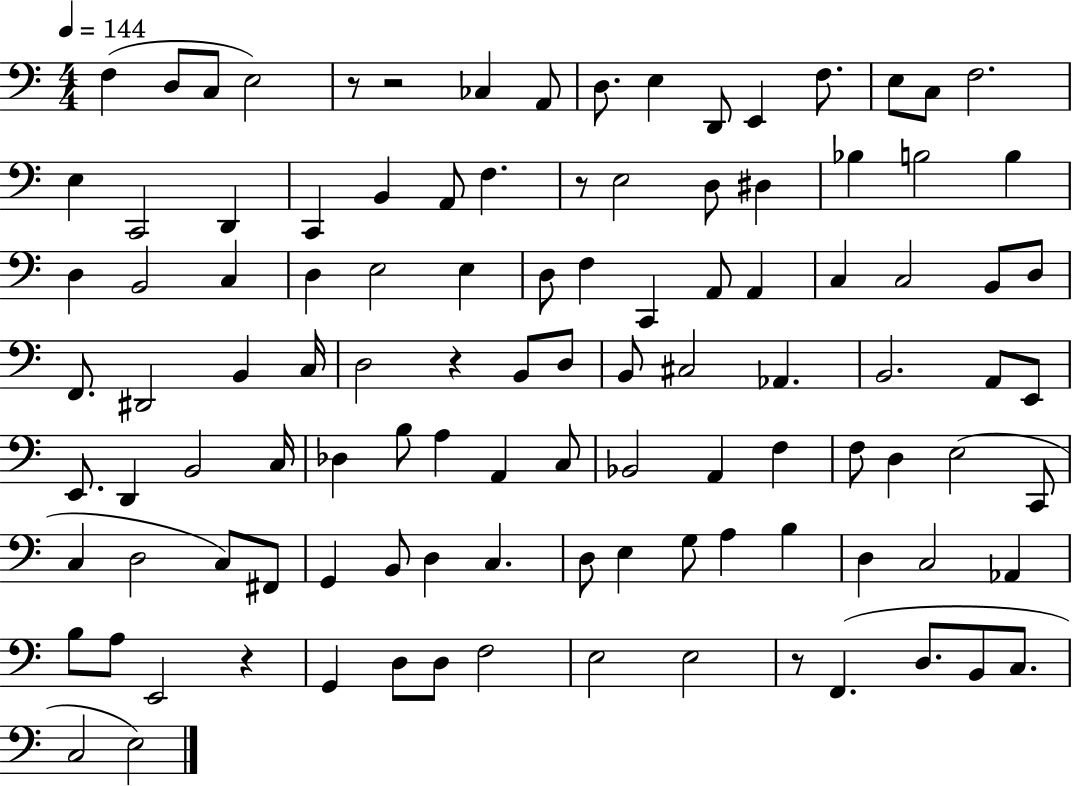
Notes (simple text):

F3/q D3/e C3/e E3/h R/e R/h Cb3/q A2/e D3/e. E3/q D2/e E2/q F3/e. E3/e C3/e F3/h. E3/q C2/h D2/q C2/q B2/q A2/e F3/q. R/e E3/h D3/e D#3/q Bb3/q B3/h B3/q D3/q B2/h C3/q D3/q E3/h E3/q D3/e F3/q C2/q A2/e A2/q C3/q C3/h B2/e D3/e F2/e. D#2/h B2/q C3/s D3/h R/q B2/e D3/e B2/e C#3/h Ab2/q. B2/h. A2/e E2/e E2/e. D2/q B2/h C3/s Db3/q B3/e A3/q A2/q C3/e Bb2/h A2/q F3/q F3/e D3/q E3/h C2/e C3/q D3/h C3/e F#2/e G2/q B2/e D3/q C3/q. D3/e E3/q G3/e A3/q B3/q D3/q C3/h Ab2/q B3/e A3/e E2/h R/q G2/q D3/e D3/e F3/h E3/h E3/h R/e F2/q. D3/e. B2/e C3/e. C3/h E3/h